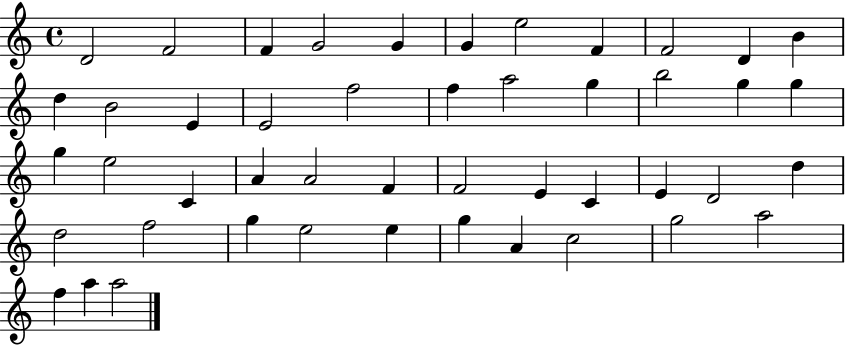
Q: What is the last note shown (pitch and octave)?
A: A5